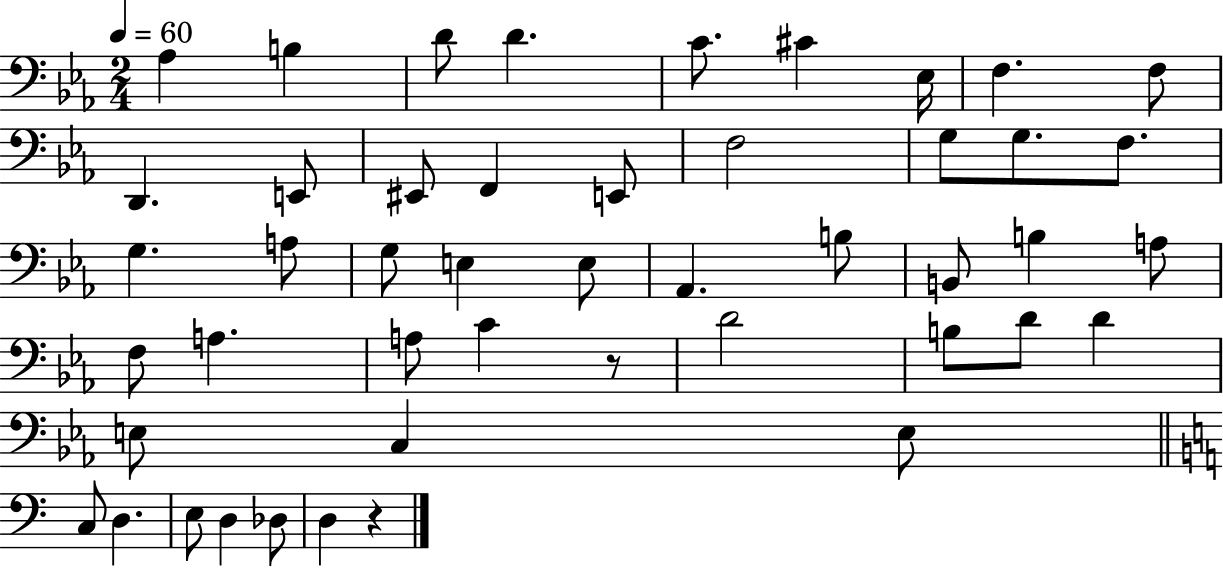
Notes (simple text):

Ab3/q B3/q D4/e D4/q. C4/e. C#4/q Eb3/s F3/q. F3/e D2/q. E2/e E#2/e F2/q E2/e F3/h G3/e G3/e. F3/e. G3/q. A3/e G3/e E3/q E3/e Ab2/q. B3/e B2/e B3/q A3/e F3/e A3/q. A3/e C4/q R/e D4/h B3/e D4/e D4/q E3/e C3/q E3/e C3/e D3/q. E3/e D3/q Db3/e D3/q R/q